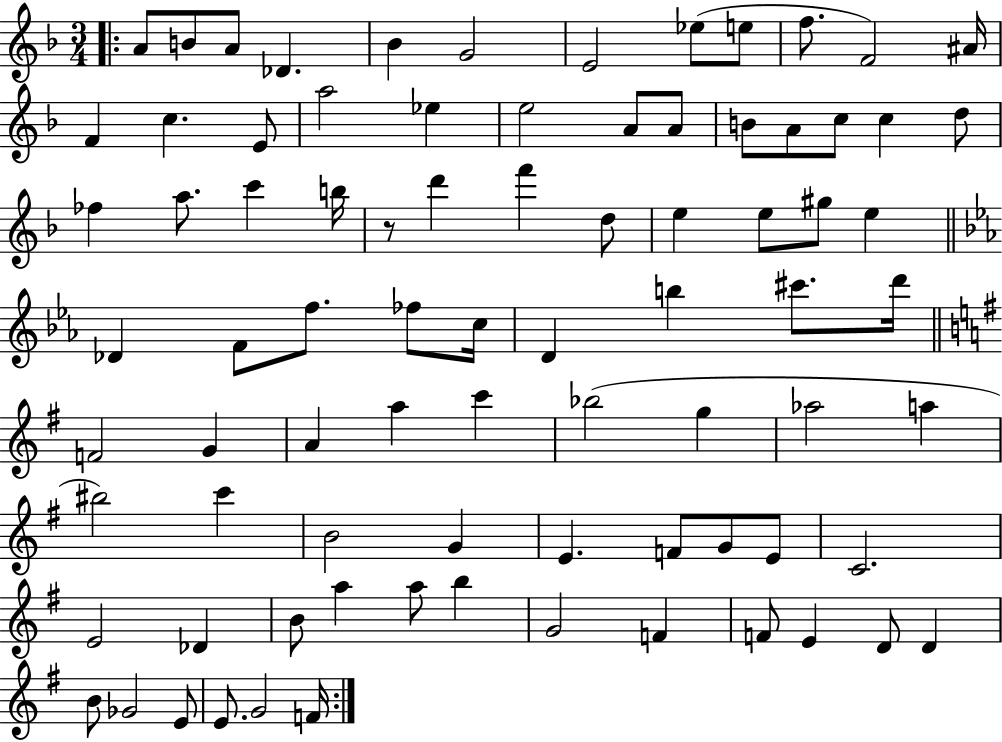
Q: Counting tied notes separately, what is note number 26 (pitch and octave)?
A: Fb5